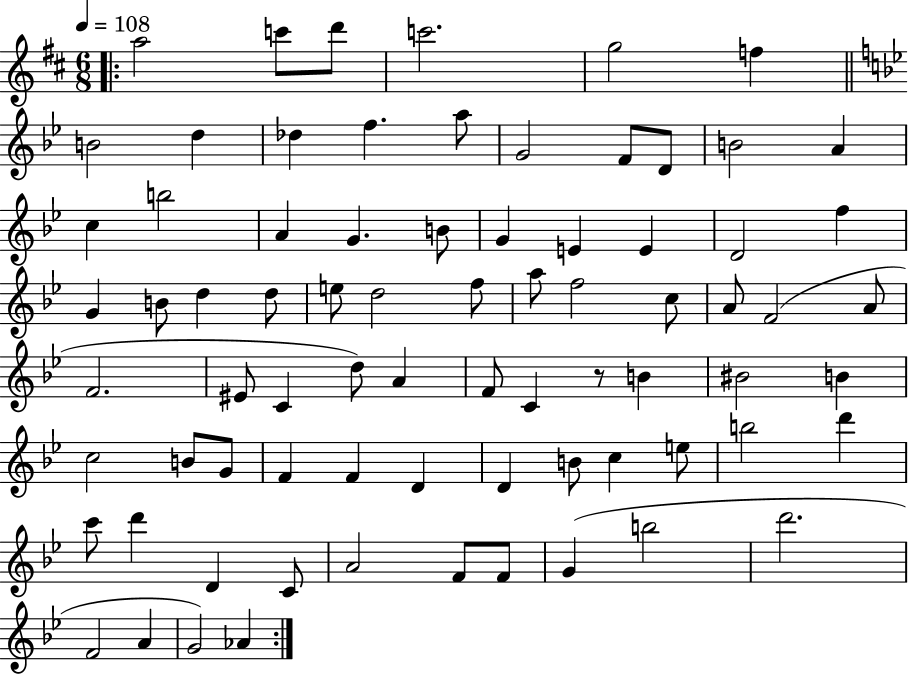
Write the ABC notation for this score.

X:1
T:
M:6/8
L:1/8
Q:1/4=108
K:D
|: a4 =c' d' | =c'6 | g4 =f2 ||
K:Bb
=B4 d2 | _d2 f3 a | G4 F D | =B4 A2 |
c2 =b4 | A2 G3 =B | G2 =E2 =E2 | D4 f2 |
G2 =B d2 d | =e d4 f | a f4 c | A (F4 A |
F6 | ^E C2 d) A2 | F C2 z =B2 | ^B4 =B2 |
c4 =B G | F2 F2 D2 | D2 =B c2 =e | =b4 d'2 |
c' d'2 D2 C | A4 F F | (G2 =b4 | d'6 |
F4 A2 | G4) _A2 :|